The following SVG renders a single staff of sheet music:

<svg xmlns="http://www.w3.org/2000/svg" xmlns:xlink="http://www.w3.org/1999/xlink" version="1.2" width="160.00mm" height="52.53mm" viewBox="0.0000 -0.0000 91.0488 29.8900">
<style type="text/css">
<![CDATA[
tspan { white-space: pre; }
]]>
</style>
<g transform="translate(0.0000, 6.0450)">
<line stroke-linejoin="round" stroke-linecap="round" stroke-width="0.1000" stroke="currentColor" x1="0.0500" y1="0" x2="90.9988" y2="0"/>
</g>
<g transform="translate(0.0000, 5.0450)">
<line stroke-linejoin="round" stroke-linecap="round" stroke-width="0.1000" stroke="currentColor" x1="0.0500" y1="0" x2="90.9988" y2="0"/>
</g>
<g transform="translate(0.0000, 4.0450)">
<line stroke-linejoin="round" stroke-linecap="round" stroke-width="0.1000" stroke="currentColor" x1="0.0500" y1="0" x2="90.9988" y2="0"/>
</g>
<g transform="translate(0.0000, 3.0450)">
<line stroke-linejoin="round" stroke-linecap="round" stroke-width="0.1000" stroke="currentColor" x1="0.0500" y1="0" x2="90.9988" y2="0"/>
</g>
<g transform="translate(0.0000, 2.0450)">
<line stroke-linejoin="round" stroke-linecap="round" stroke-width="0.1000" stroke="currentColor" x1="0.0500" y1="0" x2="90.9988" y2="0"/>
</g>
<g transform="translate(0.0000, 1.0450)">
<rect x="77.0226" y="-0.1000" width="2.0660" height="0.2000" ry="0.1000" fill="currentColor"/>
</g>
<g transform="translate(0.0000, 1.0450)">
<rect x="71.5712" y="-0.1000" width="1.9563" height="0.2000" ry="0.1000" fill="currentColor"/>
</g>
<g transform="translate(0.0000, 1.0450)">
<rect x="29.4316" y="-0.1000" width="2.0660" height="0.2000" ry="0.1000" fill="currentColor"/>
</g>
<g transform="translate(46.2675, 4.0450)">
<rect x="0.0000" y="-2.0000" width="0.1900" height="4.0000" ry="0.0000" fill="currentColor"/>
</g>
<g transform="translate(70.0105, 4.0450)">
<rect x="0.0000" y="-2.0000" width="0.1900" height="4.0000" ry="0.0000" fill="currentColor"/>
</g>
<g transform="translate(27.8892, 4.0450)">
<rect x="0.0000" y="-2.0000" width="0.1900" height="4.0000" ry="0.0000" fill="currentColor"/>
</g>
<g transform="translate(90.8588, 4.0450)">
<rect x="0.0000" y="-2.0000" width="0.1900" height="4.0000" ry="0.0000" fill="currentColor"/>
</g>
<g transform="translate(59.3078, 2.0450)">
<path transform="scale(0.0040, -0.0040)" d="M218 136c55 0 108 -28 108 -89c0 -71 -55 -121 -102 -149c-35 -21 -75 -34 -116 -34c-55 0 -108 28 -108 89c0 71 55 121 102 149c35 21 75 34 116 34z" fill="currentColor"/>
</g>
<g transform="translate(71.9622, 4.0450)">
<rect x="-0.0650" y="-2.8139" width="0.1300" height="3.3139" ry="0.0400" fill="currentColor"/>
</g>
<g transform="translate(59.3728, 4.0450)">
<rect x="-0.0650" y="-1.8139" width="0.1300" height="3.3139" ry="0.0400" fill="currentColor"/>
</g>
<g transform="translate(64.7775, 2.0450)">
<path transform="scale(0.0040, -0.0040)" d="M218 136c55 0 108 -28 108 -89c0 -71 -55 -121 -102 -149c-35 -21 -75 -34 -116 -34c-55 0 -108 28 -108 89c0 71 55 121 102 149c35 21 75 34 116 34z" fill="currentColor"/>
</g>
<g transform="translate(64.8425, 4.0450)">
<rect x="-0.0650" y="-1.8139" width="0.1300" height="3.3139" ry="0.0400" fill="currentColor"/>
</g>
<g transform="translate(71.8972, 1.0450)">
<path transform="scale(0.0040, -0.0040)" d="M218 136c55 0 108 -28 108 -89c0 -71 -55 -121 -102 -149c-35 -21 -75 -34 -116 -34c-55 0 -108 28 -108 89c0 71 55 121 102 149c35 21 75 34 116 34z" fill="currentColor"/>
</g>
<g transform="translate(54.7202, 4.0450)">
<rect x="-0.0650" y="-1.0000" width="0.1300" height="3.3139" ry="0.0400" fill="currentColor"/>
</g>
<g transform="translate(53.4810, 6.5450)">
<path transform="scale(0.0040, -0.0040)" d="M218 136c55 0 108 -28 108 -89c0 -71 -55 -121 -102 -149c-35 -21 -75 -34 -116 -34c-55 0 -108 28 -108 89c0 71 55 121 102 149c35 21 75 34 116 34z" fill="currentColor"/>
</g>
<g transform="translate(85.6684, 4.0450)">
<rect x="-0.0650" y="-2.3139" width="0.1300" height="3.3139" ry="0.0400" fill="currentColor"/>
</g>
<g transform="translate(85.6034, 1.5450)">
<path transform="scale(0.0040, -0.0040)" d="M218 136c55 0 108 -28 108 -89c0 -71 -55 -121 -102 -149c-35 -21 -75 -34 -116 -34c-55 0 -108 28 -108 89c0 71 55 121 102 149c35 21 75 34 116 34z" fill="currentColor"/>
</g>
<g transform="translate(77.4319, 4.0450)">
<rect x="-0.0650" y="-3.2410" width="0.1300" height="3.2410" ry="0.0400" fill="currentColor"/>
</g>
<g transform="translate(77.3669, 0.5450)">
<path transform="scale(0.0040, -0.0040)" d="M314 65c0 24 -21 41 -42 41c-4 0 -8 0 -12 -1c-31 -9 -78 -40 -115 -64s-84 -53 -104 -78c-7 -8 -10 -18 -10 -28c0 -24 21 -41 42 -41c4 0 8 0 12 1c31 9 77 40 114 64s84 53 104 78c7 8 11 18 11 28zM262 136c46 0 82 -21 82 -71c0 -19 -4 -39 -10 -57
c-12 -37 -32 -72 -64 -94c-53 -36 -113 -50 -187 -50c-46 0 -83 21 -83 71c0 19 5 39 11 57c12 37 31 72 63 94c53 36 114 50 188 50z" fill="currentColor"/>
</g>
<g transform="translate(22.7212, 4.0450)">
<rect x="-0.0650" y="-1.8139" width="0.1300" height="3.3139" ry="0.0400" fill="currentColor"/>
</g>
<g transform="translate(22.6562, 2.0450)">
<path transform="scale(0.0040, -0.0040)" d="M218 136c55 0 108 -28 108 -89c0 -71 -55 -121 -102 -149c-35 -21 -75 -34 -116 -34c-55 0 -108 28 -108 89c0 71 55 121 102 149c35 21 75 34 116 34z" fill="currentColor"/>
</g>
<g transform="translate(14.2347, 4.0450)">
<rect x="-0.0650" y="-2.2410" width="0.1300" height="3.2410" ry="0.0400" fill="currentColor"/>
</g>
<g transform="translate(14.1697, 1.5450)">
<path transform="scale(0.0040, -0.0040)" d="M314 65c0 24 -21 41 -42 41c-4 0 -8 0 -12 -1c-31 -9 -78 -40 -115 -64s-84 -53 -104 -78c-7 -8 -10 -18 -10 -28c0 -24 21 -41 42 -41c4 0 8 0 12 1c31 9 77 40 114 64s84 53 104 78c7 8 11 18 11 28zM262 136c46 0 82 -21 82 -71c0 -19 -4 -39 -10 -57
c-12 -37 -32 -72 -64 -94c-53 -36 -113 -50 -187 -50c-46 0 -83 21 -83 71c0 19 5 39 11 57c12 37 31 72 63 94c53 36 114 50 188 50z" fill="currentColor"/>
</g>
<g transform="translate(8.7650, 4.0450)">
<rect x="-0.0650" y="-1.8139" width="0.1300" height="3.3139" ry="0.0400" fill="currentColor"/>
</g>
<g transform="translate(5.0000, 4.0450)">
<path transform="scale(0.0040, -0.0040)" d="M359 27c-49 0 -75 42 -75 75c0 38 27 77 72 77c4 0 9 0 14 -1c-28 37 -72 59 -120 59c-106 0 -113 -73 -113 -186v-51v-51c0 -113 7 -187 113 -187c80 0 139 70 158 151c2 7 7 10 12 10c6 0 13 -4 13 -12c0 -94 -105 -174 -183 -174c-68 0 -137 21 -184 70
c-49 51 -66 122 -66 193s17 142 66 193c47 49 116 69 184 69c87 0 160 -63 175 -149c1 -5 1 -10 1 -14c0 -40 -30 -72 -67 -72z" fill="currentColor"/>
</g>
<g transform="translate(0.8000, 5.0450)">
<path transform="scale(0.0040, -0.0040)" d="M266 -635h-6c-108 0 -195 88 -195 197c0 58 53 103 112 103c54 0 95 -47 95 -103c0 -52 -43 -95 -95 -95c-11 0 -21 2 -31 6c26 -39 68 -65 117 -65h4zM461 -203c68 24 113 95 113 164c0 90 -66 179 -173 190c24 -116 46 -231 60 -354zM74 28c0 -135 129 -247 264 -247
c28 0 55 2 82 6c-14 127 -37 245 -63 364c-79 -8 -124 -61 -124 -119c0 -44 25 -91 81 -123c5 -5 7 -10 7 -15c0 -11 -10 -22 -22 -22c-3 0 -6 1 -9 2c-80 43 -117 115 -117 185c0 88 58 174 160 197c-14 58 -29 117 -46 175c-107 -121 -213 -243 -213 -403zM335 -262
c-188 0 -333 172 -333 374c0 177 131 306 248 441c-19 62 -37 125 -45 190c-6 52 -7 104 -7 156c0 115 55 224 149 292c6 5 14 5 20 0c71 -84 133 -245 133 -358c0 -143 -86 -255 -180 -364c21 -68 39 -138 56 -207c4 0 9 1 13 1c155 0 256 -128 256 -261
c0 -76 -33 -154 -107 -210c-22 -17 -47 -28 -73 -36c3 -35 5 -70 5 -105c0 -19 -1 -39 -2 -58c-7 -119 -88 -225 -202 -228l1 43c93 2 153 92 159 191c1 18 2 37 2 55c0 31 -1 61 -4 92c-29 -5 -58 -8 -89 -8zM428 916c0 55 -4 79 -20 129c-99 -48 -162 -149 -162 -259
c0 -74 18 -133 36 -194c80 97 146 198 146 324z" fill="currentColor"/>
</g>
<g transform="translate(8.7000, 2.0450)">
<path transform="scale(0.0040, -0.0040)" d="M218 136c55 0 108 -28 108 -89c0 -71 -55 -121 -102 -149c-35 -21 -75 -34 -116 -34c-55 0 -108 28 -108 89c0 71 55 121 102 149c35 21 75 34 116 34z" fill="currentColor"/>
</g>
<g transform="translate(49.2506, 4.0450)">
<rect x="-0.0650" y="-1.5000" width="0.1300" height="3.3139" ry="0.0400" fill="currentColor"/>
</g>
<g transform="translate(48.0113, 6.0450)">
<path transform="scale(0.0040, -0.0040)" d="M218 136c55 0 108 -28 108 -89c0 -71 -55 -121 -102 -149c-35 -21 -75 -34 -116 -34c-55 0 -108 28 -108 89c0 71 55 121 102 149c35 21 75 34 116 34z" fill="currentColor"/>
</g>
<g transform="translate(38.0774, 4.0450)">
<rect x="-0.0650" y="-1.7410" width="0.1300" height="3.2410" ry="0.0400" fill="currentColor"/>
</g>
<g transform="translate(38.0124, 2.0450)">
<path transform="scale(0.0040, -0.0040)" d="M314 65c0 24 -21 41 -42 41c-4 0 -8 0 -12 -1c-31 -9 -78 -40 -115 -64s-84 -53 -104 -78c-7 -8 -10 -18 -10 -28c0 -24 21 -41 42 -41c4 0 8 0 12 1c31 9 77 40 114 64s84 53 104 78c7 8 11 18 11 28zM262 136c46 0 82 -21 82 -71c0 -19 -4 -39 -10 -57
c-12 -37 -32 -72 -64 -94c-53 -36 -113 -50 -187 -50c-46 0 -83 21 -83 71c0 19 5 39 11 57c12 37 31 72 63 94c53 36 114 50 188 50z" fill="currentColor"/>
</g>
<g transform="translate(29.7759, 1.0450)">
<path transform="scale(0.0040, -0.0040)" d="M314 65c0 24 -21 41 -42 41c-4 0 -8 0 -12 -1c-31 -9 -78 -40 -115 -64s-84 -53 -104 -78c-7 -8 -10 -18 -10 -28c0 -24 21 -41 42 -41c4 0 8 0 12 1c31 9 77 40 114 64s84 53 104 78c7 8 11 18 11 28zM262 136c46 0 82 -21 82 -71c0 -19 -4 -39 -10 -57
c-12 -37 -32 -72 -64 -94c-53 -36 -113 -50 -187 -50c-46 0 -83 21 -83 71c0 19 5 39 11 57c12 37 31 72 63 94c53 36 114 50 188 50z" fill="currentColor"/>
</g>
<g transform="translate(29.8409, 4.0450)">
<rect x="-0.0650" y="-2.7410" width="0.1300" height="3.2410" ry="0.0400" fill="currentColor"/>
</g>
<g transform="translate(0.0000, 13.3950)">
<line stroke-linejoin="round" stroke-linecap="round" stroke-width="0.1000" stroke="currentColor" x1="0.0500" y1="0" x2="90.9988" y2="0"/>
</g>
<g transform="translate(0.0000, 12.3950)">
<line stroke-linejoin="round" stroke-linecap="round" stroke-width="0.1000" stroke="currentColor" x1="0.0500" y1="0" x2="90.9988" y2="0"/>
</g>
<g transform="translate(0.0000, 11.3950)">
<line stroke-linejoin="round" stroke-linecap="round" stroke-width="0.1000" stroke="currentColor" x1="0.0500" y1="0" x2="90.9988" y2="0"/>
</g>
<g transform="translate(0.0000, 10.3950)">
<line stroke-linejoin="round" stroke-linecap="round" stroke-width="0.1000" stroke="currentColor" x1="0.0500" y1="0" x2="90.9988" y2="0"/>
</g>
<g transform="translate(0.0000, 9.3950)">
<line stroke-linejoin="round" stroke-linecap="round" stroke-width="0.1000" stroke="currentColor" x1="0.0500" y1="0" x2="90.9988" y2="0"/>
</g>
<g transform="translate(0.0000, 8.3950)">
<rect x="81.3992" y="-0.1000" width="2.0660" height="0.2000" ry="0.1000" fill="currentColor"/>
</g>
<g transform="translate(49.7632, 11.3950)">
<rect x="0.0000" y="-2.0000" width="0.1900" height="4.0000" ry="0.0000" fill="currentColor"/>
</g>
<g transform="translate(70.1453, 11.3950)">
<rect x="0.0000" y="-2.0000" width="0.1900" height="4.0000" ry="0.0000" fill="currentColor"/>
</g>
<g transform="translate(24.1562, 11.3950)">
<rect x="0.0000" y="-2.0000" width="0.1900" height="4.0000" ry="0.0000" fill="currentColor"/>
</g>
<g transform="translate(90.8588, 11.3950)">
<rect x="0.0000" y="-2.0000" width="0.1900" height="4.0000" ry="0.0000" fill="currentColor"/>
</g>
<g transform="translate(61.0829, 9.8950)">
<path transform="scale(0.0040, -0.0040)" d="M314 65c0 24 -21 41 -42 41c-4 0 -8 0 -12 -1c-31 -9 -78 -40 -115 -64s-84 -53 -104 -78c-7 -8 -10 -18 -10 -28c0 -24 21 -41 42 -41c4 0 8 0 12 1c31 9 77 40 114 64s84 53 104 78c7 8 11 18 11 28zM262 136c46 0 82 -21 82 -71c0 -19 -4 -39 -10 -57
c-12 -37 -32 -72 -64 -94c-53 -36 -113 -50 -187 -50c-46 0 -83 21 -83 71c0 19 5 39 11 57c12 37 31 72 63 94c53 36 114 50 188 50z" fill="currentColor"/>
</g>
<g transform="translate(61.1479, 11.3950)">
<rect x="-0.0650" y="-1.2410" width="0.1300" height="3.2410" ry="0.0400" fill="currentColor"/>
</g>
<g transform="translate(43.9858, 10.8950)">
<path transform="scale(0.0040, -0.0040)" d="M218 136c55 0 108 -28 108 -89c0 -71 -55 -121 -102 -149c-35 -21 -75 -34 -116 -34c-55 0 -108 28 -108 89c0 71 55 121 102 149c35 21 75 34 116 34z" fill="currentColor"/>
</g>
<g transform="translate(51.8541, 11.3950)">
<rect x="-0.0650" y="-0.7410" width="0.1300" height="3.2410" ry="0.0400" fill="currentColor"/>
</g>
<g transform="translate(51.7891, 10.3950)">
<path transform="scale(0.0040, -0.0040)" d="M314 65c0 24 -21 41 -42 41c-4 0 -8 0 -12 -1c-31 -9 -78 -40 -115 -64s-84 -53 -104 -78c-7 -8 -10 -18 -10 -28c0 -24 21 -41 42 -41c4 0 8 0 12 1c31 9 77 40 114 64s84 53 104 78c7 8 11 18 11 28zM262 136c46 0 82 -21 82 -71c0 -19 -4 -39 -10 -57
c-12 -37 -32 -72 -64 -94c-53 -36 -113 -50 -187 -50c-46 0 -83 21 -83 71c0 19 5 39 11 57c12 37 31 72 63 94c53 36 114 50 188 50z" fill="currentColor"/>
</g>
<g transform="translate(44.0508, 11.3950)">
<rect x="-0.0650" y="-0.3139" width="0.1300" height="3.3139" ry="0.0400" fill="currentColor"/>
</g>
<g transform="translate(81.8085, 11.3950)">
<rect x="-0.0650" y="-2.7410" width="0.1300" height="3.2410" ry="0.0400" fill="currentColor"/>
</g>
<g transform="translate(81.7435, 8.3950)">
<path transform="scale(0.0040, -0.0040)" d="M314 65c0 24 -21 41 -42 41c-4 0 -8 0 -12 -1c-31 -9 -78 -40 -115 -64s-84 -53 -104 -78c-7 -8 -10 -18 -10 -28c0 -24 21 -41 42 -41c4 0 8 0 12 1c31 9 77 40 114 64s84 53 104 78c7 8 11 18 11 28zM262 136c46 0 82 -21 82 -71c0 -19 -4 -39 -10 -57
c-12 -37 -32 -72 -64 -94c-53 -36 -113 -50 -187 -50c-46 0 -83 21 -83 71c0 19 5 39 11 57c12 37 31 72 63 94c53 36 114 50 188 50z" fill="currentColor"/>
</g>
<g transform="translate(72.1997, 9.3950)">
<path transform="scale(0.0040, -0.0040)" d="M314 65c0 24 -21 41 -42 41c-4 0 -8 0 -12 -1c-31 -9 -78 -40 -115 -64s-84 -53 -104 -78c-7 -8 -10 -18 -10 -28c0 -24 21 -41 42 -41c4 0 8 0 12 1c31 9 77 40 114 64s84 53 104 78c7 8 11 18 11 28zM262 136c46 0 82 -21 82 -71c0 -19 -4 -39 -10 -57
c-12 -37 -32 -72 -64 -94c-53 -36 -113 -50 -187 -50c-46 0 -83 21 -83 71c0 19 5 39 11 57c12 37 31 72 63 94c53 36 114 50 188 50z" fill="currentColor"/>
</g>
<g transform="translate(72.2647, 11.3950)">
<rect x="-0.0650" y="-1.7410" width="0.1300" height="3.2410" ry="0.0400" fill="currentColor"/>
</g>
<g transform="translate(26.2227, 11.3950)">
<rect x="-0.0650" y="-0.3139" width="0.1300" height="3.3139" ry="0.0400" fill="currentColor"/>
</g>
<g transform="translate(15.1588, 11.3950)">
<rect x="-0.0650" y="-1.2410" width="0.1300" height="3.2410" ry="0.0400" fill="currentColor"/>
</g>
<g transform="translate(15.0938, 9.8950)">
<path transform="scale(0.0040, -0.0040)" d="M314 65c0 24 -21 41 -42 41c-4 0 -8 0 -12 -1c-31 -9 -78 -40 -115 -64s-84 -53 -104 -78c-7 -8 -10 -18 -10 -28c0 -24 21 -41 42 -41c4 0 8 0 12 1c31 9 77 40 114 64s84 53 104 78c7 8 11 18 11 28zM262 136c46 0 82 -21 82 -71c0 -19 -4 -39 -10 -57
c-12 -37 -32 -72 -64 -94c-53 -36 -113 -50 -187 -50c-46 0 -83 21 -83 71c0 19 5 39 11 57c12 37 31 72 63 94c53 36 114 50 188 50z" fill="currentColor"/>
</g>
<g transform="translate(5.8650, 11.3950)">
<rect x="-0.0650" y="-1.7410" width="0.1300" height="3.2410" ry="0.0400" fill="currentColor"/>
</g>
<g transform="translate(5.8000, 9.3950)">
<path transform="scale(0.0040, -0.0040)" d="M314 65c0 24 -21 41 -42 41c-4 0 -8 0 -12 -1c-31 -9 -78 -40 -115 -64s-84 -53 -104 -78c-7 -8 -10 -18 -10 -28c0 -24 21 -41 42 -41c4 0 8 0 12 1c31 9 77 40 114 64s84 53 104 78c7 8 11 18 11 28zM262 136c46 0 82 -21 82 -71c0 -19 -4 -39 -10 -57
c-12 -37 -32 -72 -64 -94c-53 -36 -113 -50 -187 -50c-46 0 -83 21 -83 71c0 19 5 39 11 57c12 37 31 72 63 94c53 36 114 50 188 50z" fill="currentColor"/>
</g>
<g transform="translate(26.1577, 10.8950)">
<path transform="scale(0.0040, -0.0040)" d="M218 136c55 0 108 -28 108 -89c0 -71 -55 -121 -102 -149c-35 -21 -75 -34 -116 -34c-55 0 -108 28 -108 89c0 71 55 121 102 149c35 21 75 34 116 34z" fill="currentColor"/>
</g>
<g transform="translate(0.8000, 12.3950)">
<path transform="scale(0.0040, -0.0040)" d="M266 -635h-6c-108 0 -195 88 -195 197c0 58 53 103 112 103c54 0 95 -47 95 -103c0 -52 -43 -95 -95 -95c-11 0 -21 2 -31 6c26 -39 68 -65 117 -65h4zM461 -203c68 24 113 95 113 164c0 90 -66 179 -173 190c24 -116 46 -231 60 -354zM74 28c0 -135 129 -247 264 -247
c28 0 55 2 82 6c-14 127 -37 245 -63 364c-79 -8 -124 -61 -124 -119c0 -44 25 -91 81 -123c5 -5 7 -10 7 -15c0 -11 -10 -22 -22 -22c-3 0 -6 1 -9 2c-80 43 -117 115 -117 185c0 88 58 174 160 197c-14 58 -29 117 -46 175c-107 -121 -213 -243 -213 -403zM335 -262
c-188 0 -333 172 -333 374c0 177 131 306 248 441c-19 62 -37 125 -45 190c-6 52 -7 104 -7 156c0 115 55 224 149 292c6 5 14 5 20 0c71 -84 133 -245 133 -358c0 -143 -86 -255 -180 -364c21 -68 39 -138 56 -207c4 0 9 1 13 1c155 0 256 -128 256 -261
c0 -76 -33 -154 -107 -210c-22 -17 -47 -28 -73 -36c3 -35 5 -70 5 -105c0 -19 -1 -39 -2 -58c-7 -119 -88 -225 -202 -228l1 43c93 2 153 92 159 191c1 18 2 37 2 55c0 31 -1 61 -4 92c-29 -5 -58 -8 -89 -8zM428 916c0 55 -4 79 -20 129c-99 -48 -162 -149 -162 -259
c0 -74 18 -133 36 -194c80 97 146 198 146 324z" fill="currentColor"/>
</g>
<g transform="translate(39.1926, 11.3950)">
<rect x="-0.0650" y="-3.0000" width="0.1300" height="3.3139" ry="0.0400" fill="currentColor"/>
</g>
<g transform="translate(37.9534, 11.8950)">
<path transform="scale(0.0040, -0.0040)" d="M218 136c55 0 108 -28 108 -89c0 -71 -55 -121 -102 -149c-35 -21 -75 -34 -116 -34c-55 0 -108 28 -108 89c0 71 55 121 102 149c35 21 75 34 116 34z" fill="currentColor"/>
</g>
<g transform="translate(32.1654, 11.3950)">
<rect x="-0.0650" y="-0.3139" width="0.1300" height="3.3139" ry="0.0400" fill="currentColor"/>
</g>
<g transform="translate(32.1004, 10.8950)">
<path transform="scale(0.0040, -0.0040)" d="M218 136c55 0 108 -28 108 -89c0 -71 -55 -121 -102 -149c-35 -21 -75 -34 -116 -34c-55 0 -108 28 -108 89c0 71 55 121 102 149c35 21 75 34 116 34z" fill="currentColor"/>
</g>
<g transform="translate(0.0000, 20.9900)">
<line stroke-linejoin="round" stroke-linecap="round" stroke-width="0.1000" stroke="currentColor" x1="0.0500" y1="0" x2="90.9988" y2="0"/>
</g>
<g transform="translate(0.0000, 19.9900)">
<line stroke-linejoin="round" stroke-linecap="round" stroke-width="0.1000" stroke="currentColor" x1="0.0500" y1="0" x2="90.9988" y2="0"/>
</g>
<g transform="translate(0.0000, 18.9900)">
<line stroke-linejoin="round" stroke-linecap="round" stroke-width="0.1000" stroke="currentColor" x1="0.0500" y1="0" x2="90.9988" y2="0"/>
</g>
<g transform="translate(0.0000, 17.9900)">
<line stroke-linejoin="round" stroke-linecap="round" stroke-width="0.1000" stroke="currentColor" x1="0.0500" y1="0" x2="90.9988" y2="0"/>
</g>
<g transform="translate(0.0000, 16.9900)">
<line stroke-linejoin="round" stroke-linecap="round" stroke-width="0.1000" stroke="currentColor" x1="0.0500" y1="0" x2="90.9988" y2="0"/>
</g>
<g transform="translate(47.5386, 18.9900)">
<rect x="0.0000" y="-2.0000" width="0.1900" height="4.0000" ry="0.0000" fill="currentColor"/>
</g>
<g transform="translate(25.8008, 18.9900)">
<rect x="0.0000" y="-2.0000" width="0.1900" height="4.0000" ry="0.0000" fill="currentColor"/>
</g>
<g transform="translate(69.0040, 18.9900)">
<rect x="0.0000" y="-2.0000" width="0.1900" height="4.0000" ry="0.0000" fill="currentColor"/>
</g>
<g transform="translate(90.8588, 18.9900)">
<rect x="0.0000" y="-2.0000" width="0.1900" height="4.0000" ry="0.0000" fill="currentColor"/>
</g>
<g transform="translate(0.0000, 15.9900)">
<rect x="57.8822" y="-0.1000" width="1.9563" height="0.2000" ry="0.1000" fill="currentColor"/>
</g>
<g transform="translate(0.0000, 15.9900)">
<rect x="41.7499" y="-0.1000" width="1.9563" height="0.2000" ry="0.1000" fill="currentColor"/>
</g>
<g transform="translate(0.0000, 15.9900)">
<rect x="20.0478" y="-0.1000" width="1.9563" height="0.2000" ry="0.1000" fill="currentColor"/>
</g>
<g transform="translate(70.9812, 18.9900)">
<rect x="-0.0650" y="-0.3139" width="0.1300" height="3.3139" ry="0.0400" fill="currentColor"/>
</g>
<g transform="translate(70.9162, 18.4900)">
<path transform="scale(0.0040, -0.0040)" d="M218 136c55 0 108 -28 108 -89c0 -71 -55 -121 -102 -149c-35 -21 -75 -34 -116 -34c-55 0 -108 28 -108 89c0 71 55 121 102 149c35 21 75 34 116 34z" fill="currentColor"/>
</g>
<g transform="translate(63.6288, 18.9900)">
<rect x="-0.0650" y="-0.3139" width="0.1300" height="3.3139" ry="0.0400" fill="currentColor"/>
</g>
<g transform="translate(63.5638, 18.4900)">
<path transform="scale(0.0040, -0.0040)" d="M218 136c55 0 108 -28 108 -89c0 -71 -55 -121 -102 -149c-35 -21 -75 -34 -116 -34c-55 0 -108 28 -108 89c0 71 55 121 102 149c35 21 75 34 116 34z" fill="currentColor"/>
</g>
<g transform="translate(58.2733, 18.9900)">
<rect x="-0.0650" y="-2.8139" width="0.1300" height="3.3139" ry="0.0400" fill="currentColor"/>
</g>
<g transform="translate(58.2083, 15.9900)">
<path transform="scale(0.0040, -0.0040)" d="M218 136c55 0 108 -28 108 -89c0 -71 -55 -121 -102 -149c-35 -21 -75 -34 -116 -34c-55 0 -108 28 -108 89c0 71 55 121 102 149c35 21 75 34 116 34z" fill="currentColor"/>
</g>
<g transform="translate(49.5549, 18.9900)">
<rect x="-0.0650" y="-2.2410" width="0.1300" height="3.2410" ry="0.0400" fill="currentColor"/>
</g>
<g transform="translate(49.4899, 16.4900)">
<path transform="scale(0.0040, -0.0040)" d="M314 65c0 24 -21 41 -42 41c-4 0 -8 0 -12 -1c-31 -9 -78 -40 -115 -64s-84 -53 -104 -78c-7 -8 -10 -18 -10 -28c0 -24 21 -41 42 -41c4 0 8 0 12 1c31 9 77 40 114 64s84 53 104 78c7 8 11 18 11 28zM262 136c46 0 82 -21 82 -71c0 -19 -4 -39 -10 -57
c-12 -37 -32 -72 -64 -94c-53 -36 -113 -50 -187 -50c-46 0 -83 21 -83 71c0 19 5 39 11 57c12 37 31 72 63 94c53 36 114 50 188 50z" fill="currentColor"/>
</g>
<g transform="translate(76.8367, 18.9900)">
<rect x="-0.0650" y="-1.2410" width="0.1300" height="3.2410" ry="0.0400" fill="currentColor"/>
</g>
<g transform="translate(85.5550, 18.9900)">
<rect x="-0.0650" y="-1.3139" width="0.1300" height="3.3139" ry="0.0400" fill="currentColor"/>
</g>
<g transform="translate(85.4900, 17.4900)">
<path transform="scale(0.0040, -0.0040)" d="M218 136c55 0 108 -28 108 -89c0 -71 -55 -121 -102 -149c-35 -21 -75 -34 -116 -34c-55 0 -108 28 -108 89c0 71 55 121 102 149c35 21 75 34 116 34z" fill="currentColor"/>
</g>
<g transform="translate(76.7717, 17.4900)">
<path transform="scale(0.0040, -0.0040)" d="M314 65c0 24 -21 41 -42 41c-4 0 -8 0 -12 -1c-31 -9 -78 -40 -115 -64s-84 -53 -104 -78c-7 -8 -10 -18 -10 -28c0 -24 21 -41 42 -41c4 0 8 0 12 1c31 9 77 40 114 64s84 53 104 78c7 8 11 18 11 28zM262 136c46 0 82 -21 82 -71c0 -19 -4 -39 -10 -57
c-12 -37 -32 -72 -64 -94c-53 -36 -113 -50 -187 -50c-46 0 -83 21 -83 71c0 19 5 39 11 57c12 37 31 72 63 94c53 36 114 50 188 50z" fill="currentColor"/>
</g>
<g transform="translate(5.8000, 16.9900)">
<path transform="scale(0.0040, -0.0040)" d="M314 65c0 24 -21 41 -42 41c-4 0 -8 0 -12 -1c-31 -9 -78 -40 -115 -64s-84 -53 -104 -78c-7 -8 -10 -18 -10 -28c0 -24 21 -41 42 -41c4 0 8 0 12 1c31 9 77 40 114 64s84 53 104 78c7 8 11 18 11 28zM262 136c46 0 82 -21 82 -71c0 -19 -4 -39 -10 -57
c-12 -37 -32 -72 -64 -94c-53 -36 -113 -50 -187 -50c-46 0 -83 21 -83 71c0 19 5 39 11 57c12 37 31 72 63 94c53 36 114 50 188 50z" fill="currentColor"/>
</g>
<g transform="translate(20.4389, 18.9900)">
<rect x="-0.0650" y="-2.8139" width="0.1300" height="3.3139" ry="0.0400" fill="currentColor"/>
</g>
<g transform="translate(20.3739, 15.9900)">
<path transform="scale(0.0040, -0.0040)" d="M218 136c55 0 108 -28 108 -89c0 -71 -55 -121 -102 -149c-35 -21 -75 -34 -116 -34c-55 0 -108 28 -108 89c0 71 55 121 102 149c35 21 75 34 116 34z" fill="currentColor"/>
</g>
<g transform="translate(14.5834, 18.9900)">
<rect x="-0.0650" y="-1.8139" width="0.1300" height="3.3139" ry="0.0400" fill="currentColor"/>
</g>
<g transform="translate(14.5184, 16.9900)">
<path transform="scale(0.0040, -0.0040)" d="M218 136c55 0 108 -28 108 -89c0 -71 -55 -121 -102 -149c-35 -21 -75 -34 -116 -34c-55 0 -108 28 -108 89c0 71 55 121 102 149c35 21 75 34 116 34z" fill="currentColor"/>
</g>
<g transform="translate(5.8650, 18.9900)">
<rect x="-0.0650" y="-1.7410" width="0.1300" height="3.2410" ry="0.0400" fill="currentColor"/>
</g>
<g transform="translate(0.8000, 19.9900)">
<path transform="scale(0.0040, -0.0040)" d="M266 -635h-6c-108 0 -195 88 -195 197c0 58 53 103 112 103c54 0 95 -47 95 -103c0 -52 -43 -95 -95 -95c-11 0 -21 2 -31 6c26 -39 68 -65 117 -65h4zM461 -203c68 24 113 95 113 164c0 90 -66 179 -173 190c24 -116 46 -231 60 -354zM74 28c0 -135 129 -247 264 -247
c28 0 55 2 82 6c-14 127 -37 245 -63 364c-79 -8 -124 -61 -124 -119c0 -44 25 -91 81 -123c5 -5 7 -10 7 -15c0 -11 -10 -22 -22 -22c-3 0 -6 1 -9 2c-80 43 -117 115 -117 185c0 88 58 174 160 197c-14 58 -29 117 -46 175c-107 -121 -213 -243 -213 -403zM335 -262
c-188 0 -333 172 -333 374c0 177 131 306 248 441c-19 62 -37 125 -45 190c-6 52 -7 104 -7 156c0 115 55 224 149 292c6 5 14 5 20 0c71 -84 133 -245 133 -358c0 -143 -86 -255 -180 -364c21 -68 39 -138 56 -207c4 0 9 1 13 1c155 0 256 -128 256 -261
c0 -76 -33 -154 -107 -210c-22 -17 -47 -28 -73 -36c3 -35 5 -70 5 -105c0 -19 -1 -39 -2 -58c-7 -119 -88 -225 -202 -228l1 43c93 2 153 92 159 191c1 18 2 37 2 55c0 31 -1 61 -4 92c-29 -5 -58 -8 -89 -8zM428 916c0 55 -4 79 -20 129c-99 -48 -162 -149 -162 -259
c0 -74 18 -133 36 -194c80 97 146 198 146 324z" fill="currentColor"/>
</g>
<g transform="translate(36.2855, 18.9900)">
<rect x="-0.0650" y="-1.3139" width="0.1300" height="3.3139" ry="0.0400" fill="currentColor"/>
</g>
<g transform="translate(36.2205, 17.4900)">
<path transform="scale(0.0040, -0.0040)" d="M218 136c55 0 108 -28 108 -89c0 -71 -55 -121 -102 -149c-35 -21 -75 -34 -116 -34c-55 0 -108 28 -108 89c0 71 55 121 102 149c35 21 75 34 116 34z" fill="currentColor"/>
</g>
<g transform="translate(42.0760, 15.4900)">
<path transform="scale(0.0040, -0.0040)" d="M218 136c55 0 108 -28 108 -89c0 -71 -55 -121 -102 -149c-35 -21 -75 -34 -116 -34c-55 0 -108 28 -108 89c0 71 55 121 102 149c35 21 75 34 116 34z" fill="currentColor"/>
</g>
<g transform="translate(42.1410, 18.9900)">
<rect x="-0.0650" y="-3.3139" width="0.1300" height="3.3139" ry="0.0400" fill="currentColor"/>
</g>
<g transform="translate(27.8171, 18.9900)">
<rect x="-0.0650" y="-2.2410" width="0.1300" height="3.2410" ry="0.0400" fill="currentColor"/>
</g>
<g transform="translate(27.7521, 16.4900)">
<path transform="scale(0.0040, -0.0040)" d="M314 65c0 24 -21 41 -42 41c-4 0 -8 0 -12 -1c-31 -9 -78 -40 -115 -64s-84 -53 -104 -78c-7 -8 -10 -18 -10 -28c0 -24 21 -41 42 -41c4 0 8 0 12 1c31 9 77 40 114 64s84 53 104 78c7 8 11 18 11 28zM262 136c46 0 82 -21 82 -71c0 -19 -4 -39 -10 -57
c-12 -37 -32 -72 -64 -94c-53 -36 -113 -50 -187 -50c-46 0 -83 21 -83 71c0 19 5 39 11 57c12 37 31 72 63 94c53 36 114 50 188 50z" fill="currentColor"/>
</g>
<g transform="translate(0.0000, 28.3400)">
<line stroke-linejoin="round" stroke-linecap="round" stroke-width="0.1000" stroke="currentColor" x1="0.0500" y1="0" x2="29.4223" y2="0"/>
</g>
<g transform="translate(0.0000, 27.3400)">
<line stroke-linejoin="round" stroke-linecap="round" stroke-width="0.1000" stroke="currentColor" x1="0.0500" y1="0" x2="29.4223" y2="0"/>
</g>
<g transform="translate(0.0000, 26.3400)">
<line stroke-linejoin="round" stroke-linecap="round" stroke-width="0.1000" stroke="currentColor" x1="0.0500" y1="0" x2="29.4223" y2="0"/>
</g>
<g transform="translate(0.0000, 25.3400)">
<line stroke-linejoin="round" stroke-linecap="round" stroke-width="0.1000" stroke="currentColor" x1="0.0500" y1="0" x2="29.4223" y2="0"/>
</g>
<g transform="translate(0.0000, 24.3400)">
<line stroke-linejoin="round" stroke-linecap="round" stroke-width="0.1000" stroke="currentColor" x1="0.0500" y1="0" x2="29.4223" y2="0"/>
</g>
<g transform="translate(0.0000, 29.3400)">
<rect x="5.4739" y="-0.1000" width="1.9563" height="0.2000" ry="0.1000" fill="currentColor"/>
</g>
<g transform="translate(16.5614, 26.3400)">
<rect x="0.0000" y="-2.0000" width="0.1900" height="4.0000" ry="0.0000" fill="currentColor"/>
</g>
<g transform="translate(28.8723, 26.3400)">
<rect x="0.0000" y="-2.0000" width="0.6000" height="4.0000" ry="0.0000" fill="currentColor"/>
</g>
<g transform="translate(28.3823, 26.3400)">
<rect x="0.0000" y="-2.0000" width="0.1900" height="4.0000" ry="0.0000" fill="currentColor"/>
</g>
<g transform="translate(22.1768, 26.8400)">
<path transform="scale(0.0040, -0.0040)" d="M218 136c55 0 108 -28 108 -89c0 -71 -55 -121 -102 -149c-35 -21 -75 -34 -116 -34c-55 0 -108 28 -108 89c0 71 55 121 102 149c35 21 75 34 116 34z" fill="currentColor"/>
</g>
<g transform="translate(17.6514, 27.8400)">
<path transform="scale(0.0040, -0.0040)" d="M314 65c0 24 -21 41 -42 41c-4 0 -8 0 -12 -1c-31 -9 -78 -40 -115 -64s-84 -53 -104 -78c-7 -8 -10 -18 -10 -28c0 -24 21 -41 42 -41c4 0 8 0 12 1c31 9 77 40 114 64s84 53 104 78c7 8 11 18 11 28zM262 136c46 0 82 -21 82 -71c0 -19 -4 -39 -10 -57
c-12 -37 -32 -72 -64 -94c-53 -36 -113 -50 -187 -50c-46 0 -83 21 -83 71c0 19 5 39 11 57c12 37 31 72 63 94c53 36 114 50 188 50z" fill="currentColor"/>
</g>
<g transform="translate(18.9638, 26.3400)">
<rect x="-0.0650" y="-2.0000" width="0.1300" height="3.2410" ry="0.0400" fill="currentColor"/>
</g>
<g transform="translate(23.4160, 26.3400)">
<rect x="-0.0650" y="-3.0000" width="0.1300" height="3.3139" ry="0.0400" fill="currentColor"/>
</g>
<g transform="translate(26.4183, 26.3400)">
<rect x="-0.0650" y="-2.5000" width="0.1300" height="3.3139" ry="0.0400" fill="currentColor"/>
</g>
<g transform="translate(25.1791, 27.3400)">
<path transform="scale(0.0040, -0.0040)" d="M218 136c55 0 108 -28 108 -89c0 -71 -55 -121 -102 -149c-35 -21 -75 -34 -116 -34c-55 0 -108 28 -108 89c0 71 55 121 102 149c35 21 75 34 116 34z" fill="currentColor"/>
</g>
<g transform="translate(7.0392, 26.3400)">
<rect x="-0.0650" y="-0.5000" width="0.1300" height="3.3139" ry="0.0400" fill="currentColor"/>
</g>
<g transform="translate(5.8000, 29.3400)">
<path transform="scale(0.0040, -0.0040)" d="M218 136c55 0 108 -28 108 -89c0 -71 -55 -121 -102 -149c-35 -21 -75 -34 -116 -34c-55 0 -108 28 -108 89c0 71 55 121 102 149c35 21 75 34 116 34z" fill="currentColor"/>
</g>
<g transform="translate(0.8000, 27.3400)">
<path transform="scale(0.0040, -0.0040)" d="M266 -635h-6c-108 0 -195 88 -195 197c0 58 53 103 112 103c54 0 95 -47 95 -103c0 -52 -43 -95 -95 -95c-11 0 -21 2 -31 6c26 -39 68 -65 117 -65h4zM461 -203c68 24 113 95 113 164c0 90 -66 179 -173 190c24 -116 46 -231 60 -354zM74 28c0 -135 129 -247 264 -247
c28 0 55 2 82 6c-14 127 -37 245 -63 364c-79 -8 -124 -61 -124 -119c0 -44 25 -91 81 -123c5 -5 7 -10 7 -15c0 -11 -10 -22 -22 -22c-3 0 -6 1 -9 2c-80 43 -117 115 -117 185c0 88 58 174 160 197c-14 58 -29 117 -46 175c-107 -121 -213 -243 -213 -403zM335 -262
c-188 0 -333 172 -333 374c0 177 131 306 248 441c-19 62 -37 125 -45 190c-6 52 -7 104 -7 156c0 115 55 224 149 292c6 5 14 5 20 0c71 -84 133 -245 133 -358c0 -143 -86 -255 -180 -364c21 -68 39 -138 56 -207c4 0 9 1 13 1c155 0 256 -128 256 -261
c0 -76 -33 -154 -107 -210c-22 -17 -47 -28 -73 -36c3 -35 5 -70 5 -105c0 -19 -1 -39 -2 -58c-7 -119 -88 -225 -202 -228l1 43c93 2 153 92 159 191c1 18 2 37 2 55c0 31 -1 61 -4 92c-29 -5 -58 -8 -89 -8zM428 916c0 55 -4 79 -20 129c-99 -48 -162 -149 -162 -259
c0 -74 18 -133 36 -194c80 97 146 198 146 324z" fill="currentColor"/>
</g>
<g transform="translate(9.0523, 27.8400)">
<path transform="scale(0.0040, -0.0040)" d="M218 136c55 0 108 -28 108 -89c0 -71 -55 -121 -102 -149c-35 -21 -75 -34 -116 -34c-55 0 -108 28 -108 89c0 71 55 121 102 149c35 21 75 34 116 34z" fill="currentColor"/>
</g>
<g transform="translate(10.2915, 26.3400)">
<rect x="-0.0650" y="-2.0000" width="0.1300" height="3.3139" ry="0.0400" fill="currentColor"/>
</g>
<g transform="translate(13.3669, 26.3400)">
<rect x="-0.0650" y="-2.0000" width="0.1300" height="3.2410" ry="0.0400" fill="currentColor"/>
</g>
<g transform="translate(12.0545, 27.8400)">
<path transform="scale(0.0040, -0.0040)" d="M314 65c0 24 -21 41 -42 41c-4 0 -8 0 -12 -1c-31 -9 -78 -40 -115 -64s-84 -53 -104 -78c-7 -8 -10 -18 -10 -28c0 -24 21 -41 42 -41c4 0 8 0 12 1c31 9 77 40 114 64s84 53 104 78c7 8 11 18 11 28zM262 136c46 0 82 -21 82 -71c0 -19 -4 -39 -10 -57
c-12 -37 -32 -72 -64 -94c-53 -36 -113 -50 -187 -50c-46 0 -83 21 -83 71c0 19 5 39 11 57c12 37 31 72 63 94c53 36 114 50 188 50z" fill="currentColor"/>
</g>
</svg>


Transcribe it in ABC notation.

X:1
T:
M:C
L:1/8
K:C
f2 g4 f2 | a4 f4 | E2 D2 f2 f2 | a2 b4 g2 |
f4 e4 | c2 c2 A2 c2 | d4 e4 | f4 a4 |
f4 f2 a2 | g4 e2 b2 | g4 a2 c2 | c2 e4 e2 |
C2 F2 F4 | F4 A2 G2 |]